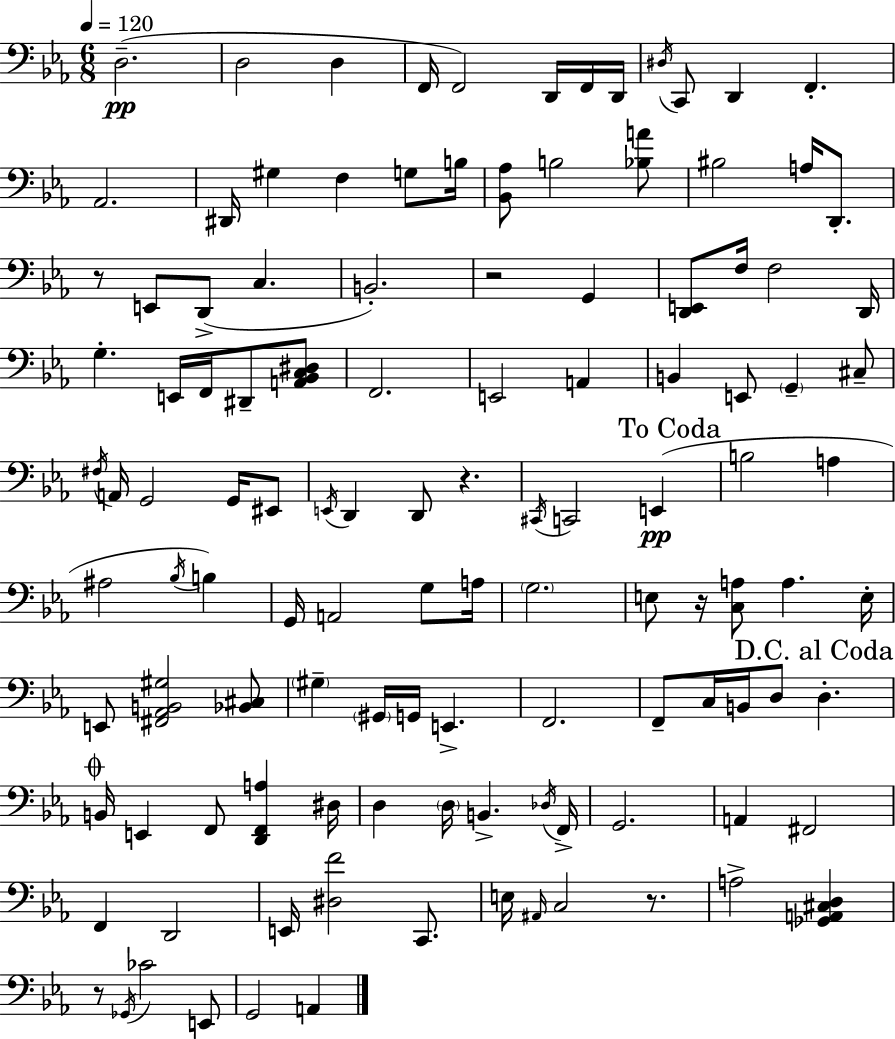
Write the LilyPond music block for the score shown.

{
  \clef bass
  \numericTimeSignature
  \time 6/8
  \key c \minor
  \tempo 4 = 120
  d2.--(\pp | d2 d4 | f,16 f,2) d,16 f,16 d,16 | \acciaccatura { dis16 } c,8 d,4 f,4.-. | \break aes,2. | dis,16 gis4 f4 g8 b16 | <bes, aes>8 b2 <bes a'>8 | bis2 a16 d,8.-. | \break r8 e,8 d,8->( c4. | b,2.-.) | r2 g,4 | <d, e,>8 f16 f2 d,16 | \break g4.-. e,16 f,16 dis,8-- <a, bes, c dis>8 | f,2. | e,2 a,4 | b,4 e,8 \parenthesize g,4-- cis8-- | \break \acciaccatura { fis16 } a,16 g,2 g,16 eis,8 | \acciaccatura { e,16 } d,4 d,8 r4. | \acciaccatura { cis,16 } c,2 e,4(\pp | \once \override Score.RehearsalMark.break-visibility = #begin-of-line-invisible \once \override Score.RehearsalMark.self-alignment-X = #RIGHT \mark "To Coda" b2 a4 | \break ais2 \acciaccatura { bes16 } b4) | g,16 a,2 g8 a16 | \parenthesize g2. | e8 r16 <c a>8 a4. e16-. | \break e,8 <fis, aes, b, gis>2 <bes, cis>8 | \parenthesize gis4-- \parenthesize gis,16 g,16 e,4.-> | f,2. | f,8-- c16 b,16 d8 d4.-. | \break \once \override Score.RehearsalMark.break-visibility = #begin-of-line-invisible \once \override Score.RehearsalMark.self-alignment-X = #RIGHT \mark "D.C. al Coda" <>^\markup { \musicglyph "scripts.coda" } b,16 e,4 f,8 <d, f, a>4 dis16 | d4 \parenthesize d16 b,4.-> \acciaccatura { des16 } f,16-> | g,2. | a,4 fis,2 | \break f,4 d,2 | e,16 <dis f'>2 c,8. | e16 \grace { ais,16 } c2 r8. | a2-> <ges, a, cis d>4 | \break r8 \acciaccatura { ges,16 } ces'2 e,8 | g,2 a,4 | \bar "|."
}